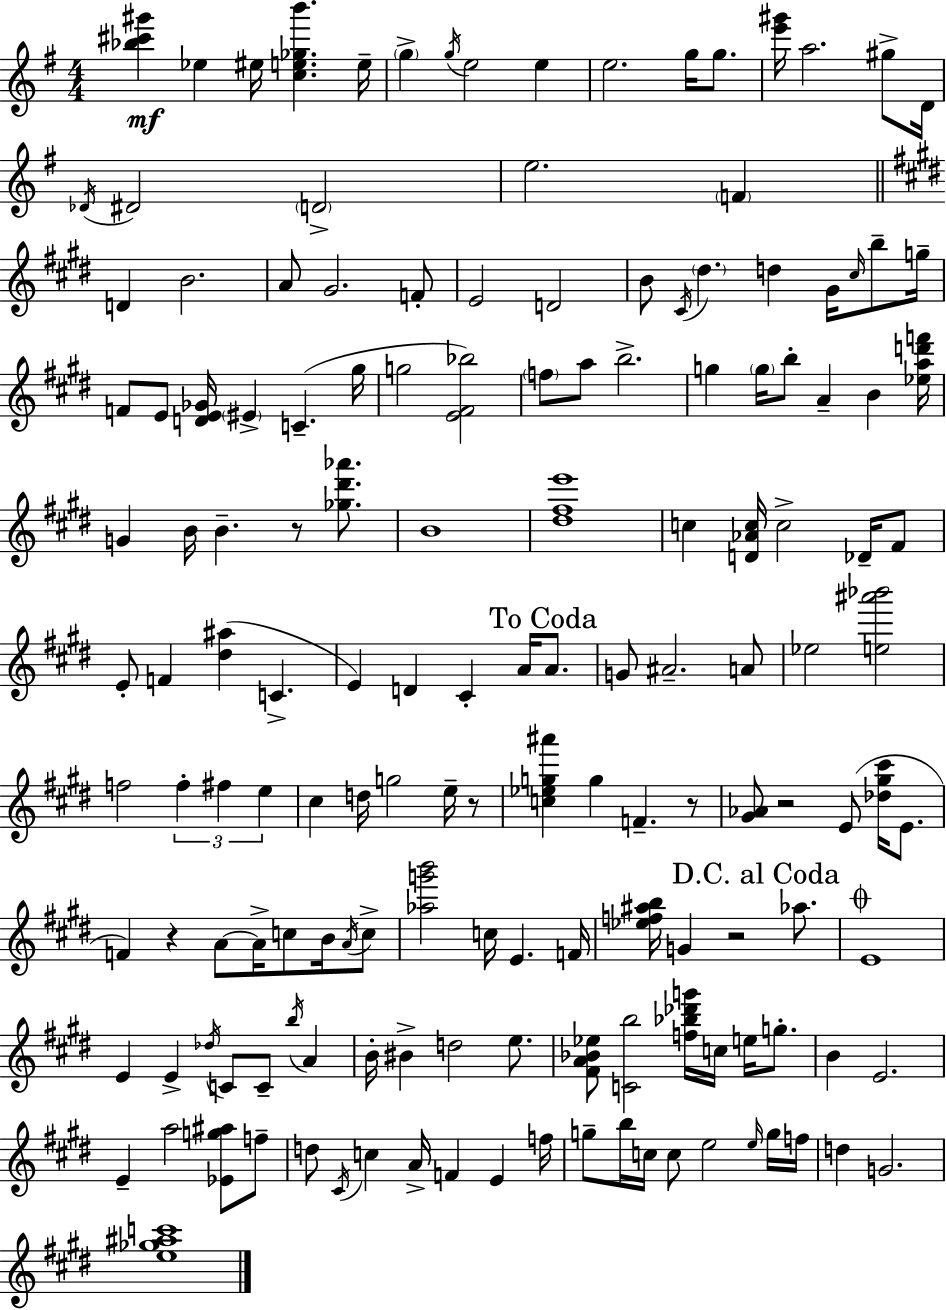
[Bb5,C#6,G#6]/q Eb5/q E#5/s [C5,E5,Gb5,B6]/q. E5/s G5/q {G5/s} E5/h E5/q E5/h. G5/s G5/e. [E6,G#6]/s A5/h. G#5/e D4/s {Db4/s} D#4/h D4/h E5/h. F4/q D4/q B4/h. A4/e G#4/h. F4/e E4/h D4/h B4/e {C#4/s} D#5/q. D5/q G#4/s {C#5/s} B5/e G5/s F4/e E4/e [D4,E4,Gb4]/s E#4/q C4/q. G#5/s G5/h [E4,F#4,Bb5]/h F5/e A5/e B5/h. G5/q G5/s B5/e A4/q B4/q [Eb5,A5,D6,F6]/s G4/q B4/s B4/q. R/e [Gb5,D#6,Ab6]/e. B4/w [D#5,F#5,E6]/w C5/q [D4,Ab4,C5]/s C5/h Db4/s F#4/e E4/e F4/q [D#5,A#5]/q C4/q. E4/q D4/q C#4/q A4/s A4/e. G4/e A#4/h. A4/e Eb5/h [E5,A#6,Bb6]/h F5/h 3(F5/q F#5/q E5/q) C#5/q D5/s G5/h E5/s R/e [C5,Eb5,G5,A#6]/q G5/q F4/q. R/e [G#4,Ab4]/e R/h E4/e [Db5,G#5,C#6]/s E4/e. F4/q R/q A4/e A4/s C5/e B4/s {A4/s} C5/e [Ab5,G6,B6]/h C5/s E4/q. F4/s [Eb5,F5,A#5,B5]/s G4/q R/h Ab5/e. E4/w E4/q E4/q {Db5/s} C4/e C4/e {B5/s} A4/q B4/s B#4/q D5/h E5/e. [F#4,A4,Bb4,Eb5]/e [C4,B5]/h [F5,Bb5,Db6,G6]/s C5/s E5/s G5/e. B4/q E4/h. E4/q A5/h [Eb4,G5,A#5]/e F5/e D5/e {C#4/s} C5/q A4/s F4/q E4/q F5/s G5/e B5/s C5/s C5/e E5/h {E5/s} G5/s F5/s D5/q G4/h. [E5,Gb5,A#5,C6]/w